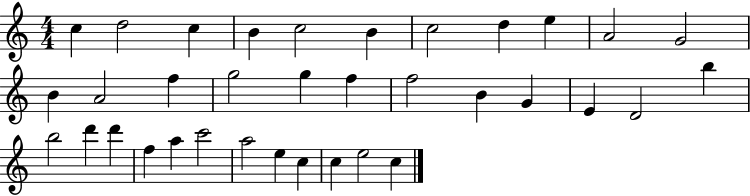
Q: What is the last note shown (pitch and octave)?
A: C5